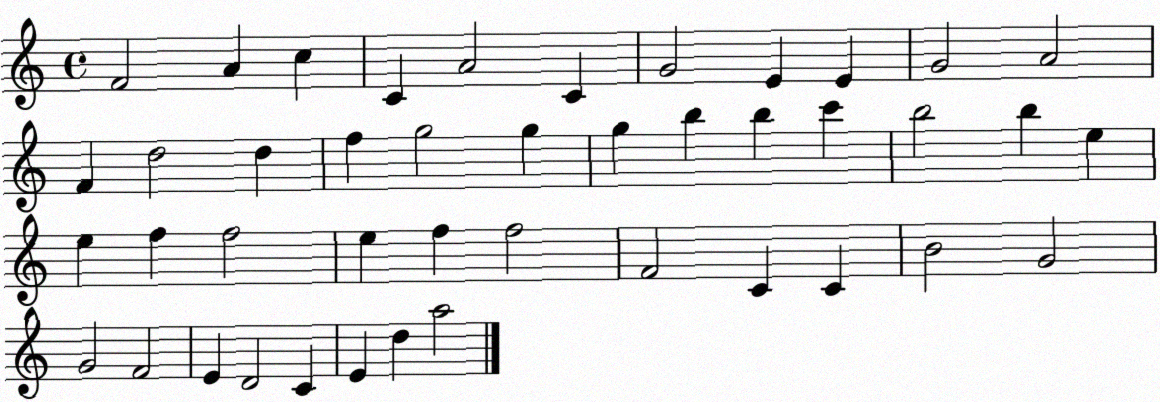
X:1
T:
M:C
L:1/8
K:C
F4 A2 c2 | C2 A4 C2 | G4 E2 E2 | G4 A4 |
F2 d4 d2 | f2 g4 g2 | g2 b2 b2 c'2 | b4 b2 e2 |
e2 f2 f4 | e2 f2 f4 | F4 C2 C2 | B4 G4 |
G4 F4 | E2 D4 C2 | E2 d2 a4 |]